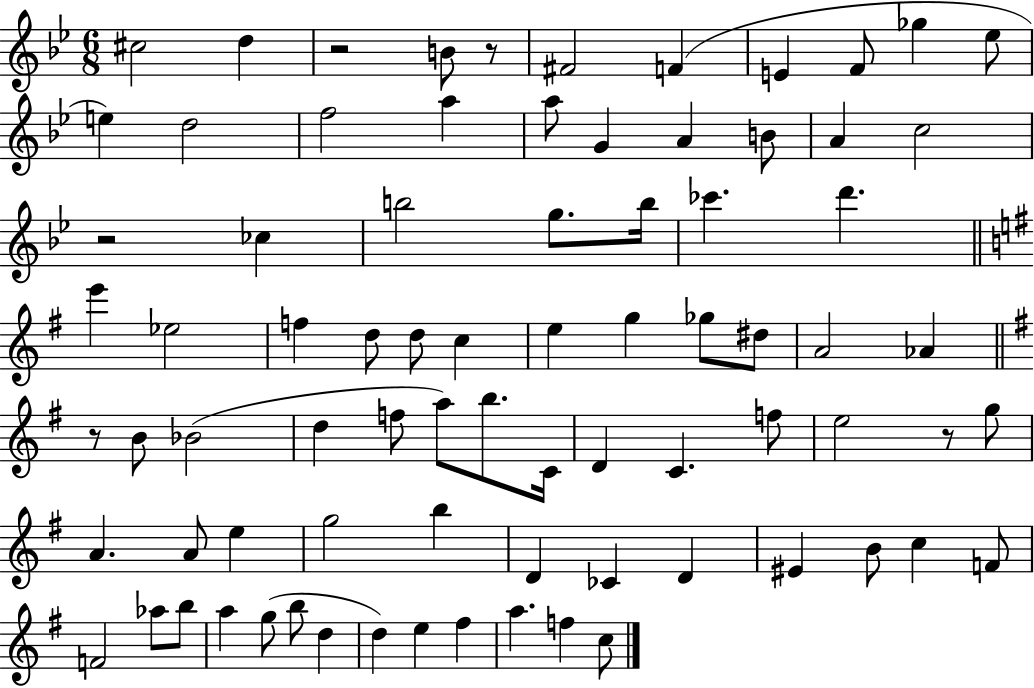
C#5/h D5/q R/h B4/e R/e F#4/h F4/q E4/q F4/e Gb5/q Eb5/e E5/q D5/h F5/h A5/q A5/e G4/q A4/q B4/e A4/q C5/h R/h Cb5/q B5/h G5/e. B5/s Cb6/q. D6/q. E6/q Eb5/h F5/q D5/e D5/e C5/q E5/q G5/q Gb5/e D#5/e A4/h Ab4/q R/e B4/e Bb4/h D5/q F5/e A5/e B5/e. C4/s D4/q C4/q. F5/e E5/h R/e G5/e A4/q. A4/e E5/q G5/h B5/q D4/q Cb4/q D4/q E#4/q B4/e C5/q F4/e F4/h Ab5/e B5/e A5/q G5/e B5/e D5/q D5/q E5/q F#5/q A5/q. F5/q C5/e